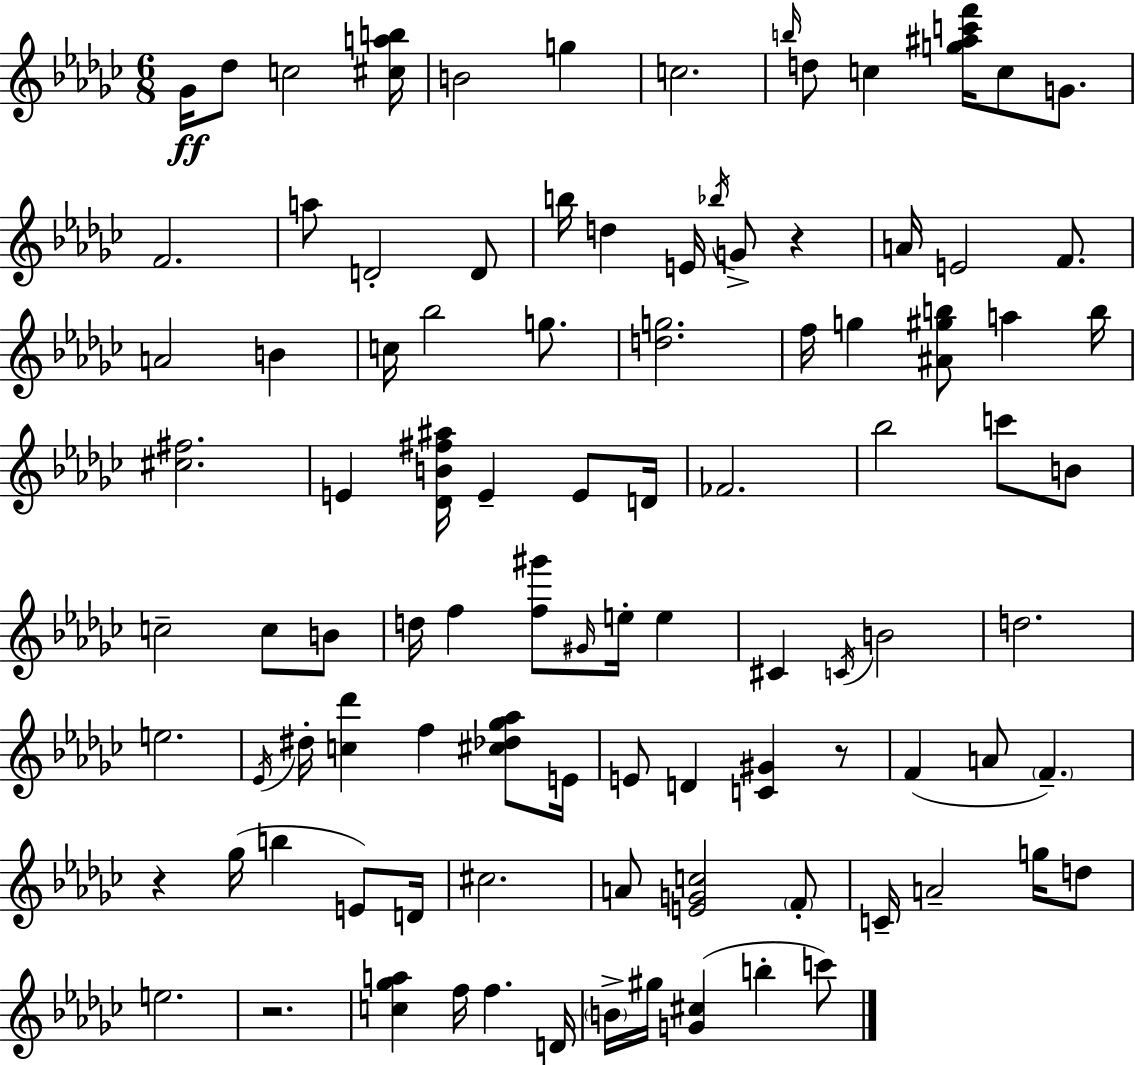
{
  \clef treble
  \numericTimeSignature
  \time 6/8
  \key ees \minor
  ges'16\ff des''8 c''2 <cis'' a'' b''>16 | b'2 g''4 | c''2. | \grace { b''16 } d''8 c''4 <g'' ais'' c''' f'''>16 c''8 g'8. | \break f'2. | a''8 d'2-. d'8 | b''16 d''4 e'16 \acciaccatura { bes''16 } g'8-> r4 | a'16 e'2 f'8. | \break a'2 b'4 | c''16 bes''2 g''8. | <d'' g''>2. | f''16 g''4 <ais' gis'' b''>8 a''4 b''16 | \break <cis'' fis''>2. | e'4 <des' b' fis'' ais''>16 e'4-- e'8 d'16 | fes'2. | bes''2 c'''8 b'8 | \break c''2-- c''8 b'8 | d''16 f''4 <f'' gis'''>8 \grace { gis'16 } e''16-. e''4 | cis'4 \acciaccatura { c'16 } b'2 | d''2. | \break e''2. | \acciaccatura { ees'16 } dis''16-. <c'' des'''>4 f''4 <cis'' des'' ges'' aes''>8 e'16 | e'8 d'4 <c' gis'>4 r8 | f'4( a'8 \parenthesize f'4.--) | \break r4 ges''16( b''4 e'8) d'16 | cis''2. | a'8 <e' g' c''>2 \parenthesize f'8-. | c'16-- a'2-- g''16 d''8 | \break e''2. | r2. | <c'' ges'' a''>4 f''16 f''4. d'16 | \parenthesize b'16-> gis''16 <g' cis''>4( b''4-. c'''8) | \break \bar "|."
}